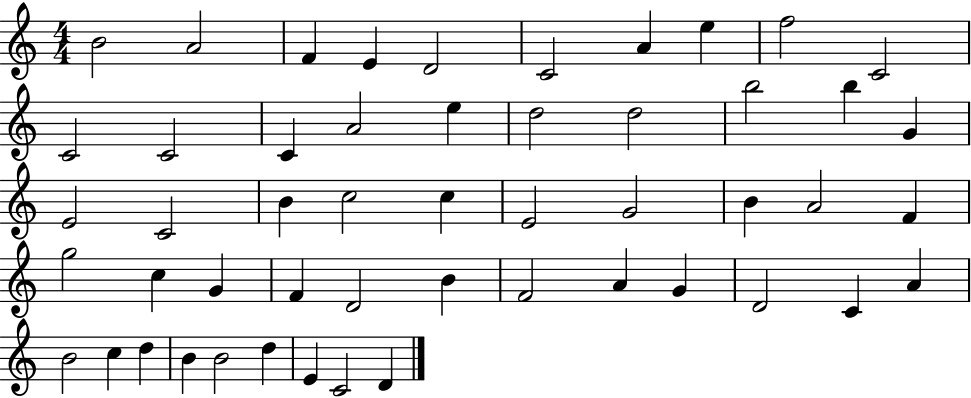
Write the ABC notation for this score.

X:1
T:
M:4/4
L:1/8
K:C
B4 A4 | F2 E2 D4 | C4 A2 e2 | f4 C4 |
C4 C4 | C2 A4 e2 | d4 d4 | b4 b2 G2 |
E4 C4 | B2 c4 c2 | E4 G4 | B2 A4 F2 |
g4 c2 G2 | F2 D4 B2 | F4 A2 G2 | D4 C2 A2 |
B4 c2 d2 | B2 B4 d2 | E2 C4 D2 |]